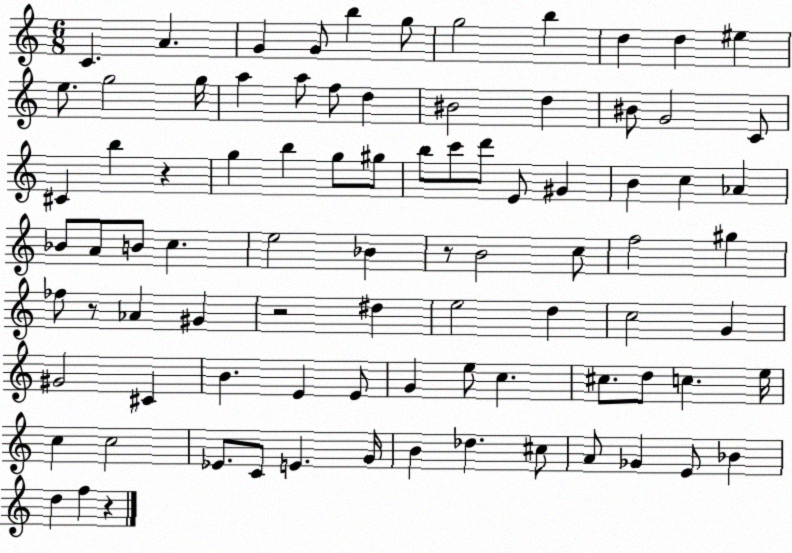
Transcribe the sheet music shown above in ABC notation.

X:1
T:
M:6/8
L:1/8
K:C
C3 A3 | G2 G b2 g | g4 b2 | d2 d2 ^e2 |
e3/2 g4 g/2 | a2 a f d2 | ^B4 d2 | ^B G4 C |
^C2 b2 z2 | g2 b2 g ^g | b c' d' E ^G2 | B2 c2 _A2 |
_B A =B c3 | e4 _B2 | z B4 c | f4 ^g2 |
_f z _A2 ^G2 | z4 ^d2 | e4 d2 | c4 G2 |
^G4 ^C2 | B3 E2 E | G2 e c3 | ^c3/2 d =c3 e/2 |
c2 c4 | _E3/2 C =E3 G/2 | B2 _d3 ^c | A _G2 E _B2 |
d2 f2 z2 |]